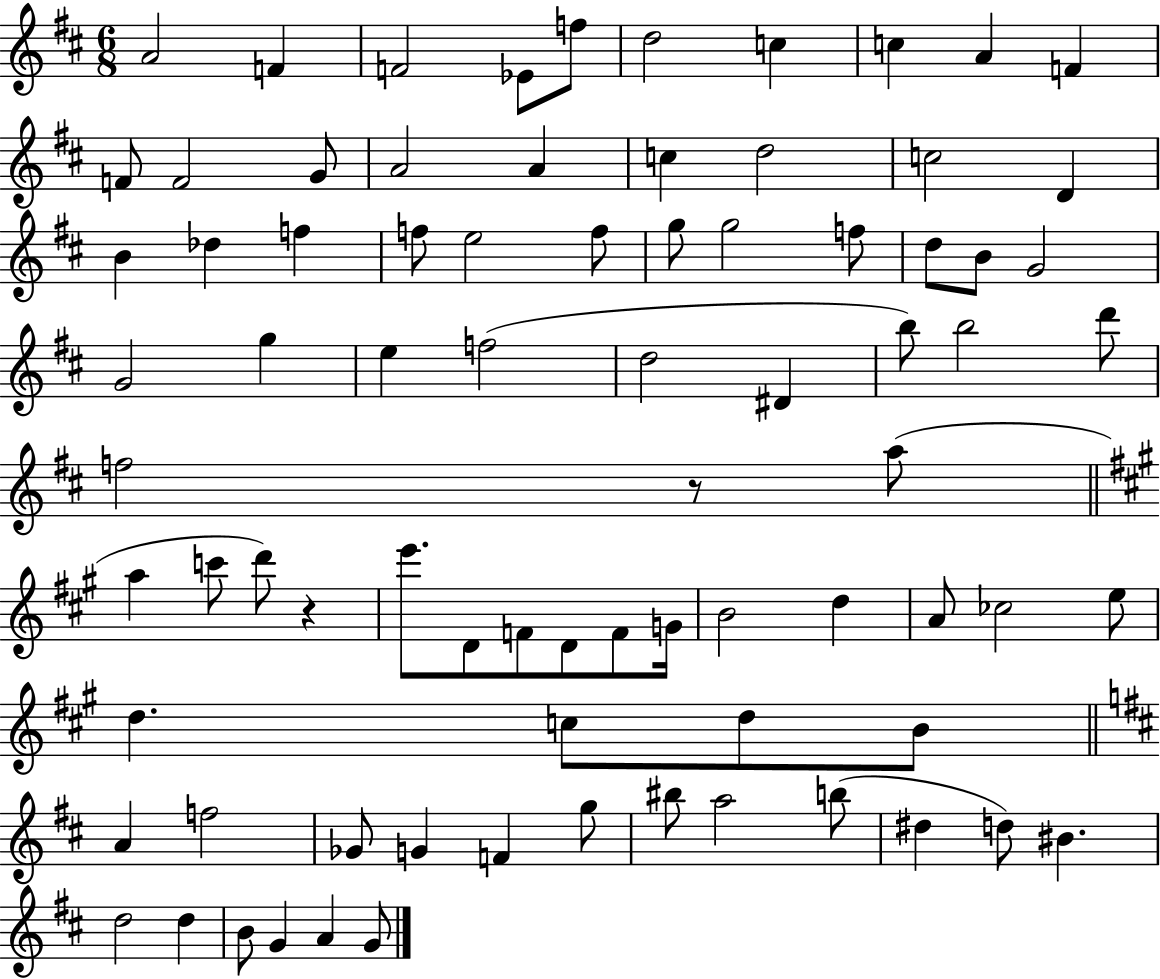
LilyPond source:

{
  \clef treble
  \numericTimeSignature
  \time 6/8
  \key d \major
  a'2 f'4 | f'2 ees'8 f''8 | d''2 c''4 | c''4 a'4 f'4 | \break f'8 f'2 g'8 | a'2 a'4 | c''4 d''2 | c''2 d'4 | \break b'4 des''4 f''4 | f''8 e''2 f''8 | g''8 g''2 f''8 | d''8 b'8 g'2 | \break g'2 g''4 | e''4 f''2( | d''2 dis'4 | b''8) b''2 d'''8 | \break f''2 r8 a''8( | \bar "||" \break \key a \major a''4 c'''8 d'''8) r4 | e'''8. d'8 f'8 d'8 f'8 g'16 | b'2 d''4 | a'8 ces''2 e''8 | \break d''4. c''8 d''8 b'8 | \bar "||" \break \key b \minor a'4 f''2 | ges'8 g'4 f'4 g''8 | bis''8 a''2 b''8( | dis''4 d''8) bis'4. | \break d''2 d''4 | b'8 g'4 a'4 g'8 | \bar "|."
}